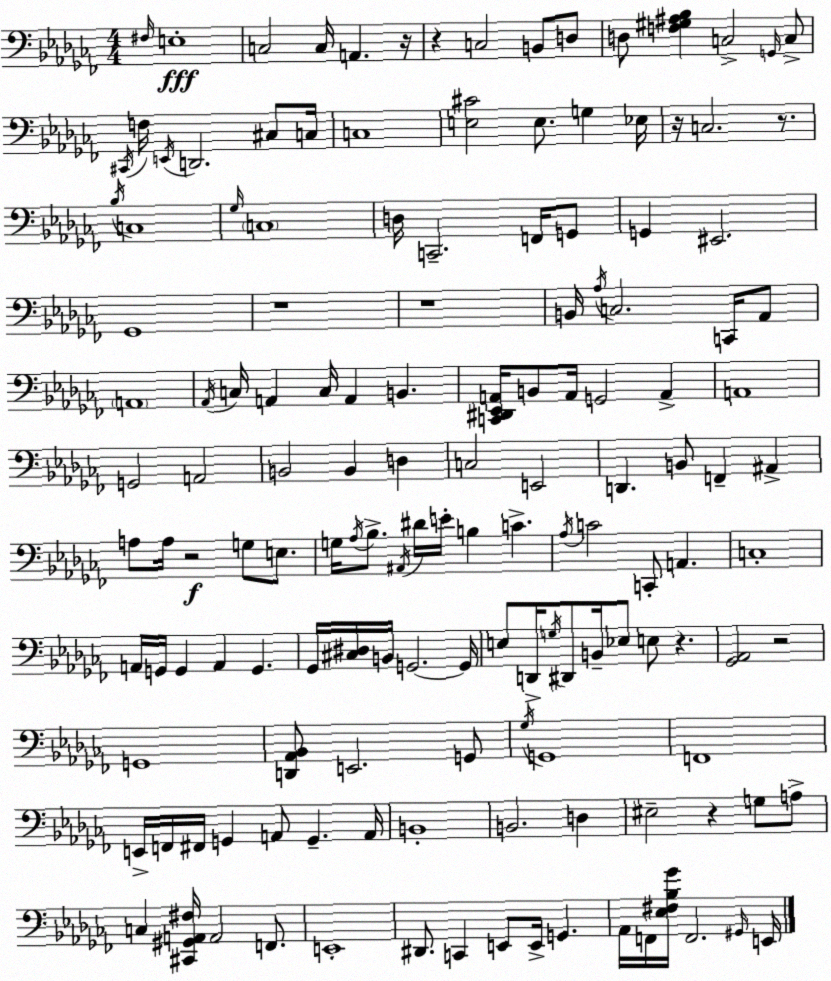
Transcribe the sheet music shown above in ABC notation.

X:1
T:
M:4/4
L:1/8
K:Abm clef=bass
{^F,/2} !fff!.=E,8 | =C,4 =C,/2 =A,,3 z/2 | z2 =C,4 =B,, =D, | =D, [=F,^G,^A,B,]2 !accent!=C,4 {=G,,/2} !accent!=C, |
{/^C,,/2} =F,/2 {/=E,,/2} =D,,6 ^C, =C,/2 | =C,8 | [=E,^C]4 =E,3/2 =G,2 _E,/2 | z/2 =C,6 z3/2 |
{/B,/2} =C,8 | {G,/2} =C,8 | =D,/2 !tenuto!=C,,6 =F,,/2 =G,, | =G,,2 ^E,,6 |
G,,8 | z8 | z8 | =B,,/2 {/A,/2} =C,6 =C,,/2 A,, |
=A,,8 | {/A,,/2} =C,/2 =A,,2 =C,/2 =A,,2 =B,,3 | [=C,,^D,,E,,=A,,]/2 =B,, =A,,/2 =G,,4 !accent!=A,,2 | =A,,8 |
=G,,4 =A,,4 | =B,,4 =B,,2 =D,2 | =C,4 =E,,4 | =D,,3 =B,, !tenuto!=F,,2 !accent!^A,,2 |
=A, =A,/2 !f!z4 =G, =E,3/2 | =G,/2 {/A,/2} !accent!B,3/2 {/^A,,/2} ^D/2 .=E/2 =B,2 !accent!=C3 | {/A,/2} =C4 .=C,, =A,,3 | .=C,8 |
=A,,/2 =G,,/2 =G,,2 =A,,2 =G,,3 | G,,/2 [^C,^D,]/2 =B,,/2 =G,,6- =G,,/2 | =E, !accent!=D,,/2 {/=G,/2} ^D,, !tenuto!=B,,/2 _E, =E, z3 | [G,,A,,]4 z4 |
=G,,8 | [=D,,A,,B,,] =E,,6 =G,, | {/G,/2} =G,,8 | =F,,8 |
!accent!=E,,/2 =F,,/2 ^F,,/2 =G,,2 =A,, !tenuto!=G,,3 =A,,/2 | .=B,,8 | =B,,6 =D,2 | !tenuto!^E,4 z2 =G, !accent!=A, |
=C,2 [^C,,^G,,=A,,^F,]/2 =A,,4 =F,,3/2 | .=E,,8 | ^D,,3/2 =C,,2 =E,, !accent!=E,,/2 =G,,3 | A,,/2 =F,,/2 [E,^F,B,G]/2 =F,,6 {^G,,/2} =E,,/2 |]